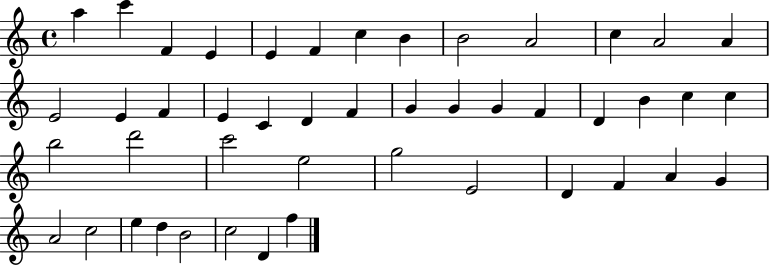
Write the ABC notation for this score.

X:1
T:
M:C
L:1/8
K:C
a2 c'2 F2 E2 | E2 F2 c2 B2 | B4 A4 | c2 A4 A2 |
E4 E2 F2 | E2 C2 D2 F2 | G2 G2 G2 F2 | D2 B2 c2 c2 |
b4 d'4 | c'4 e4 | g4 E4 | D2 F2 A2 G2 |
A4 c4 | e2 d2 B4 | c4 D2 f2 |]